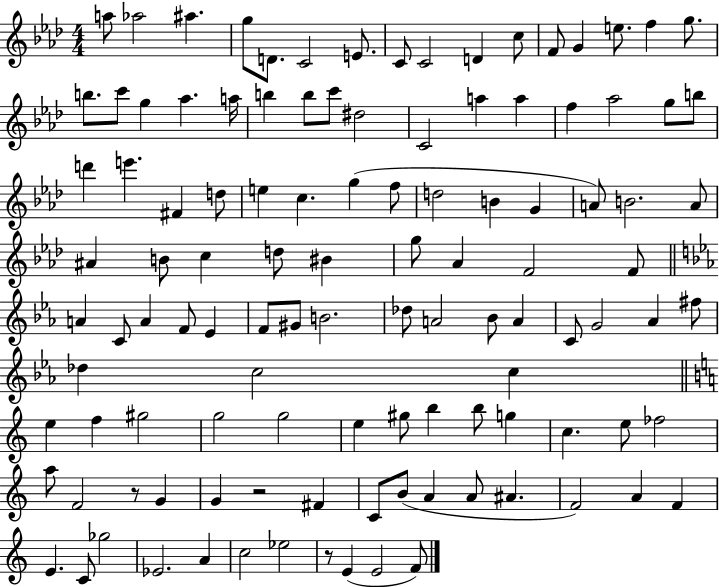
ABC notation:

X:1
T:
M:4/4
L:1/8
K:Ab
=a _a4 ^a3 | g =D3/2 C4 =E3/2 | C C4 =D2 c | F G2 =e3/2 f2 g3/2 |
=b3/2 c' g2 a3 =a/2 | =b2 =b c' ^d4 | C4 =a2 =a2 | f2 a4 g =b |
=d'2 =e'3 ^F2 =d | =e2 c3 (g2 f | =d4 =B2 G2 | =A) =B6 =A |
^A2 =B c2 =d ^B2 | g A2 F4 F ||
K:Eb
=A2 C =A2 F E2 | F ^G =B6 | _d =A4 B =A2 | C G4 A2 ^f |
_d2 c4 c2 ||
K:C
e2 f2 ^g4 | g4 g4 | e2 ^g b2 b =g2 | c3 e _f4 |
a F4 z G2 | G2 z4 ^F2 | C (B A2 A ^A3 | F4) A2 F2 |
E3 C _g4 | _E6 A2 | c4 _e4 | z (E2 E4 F) |]